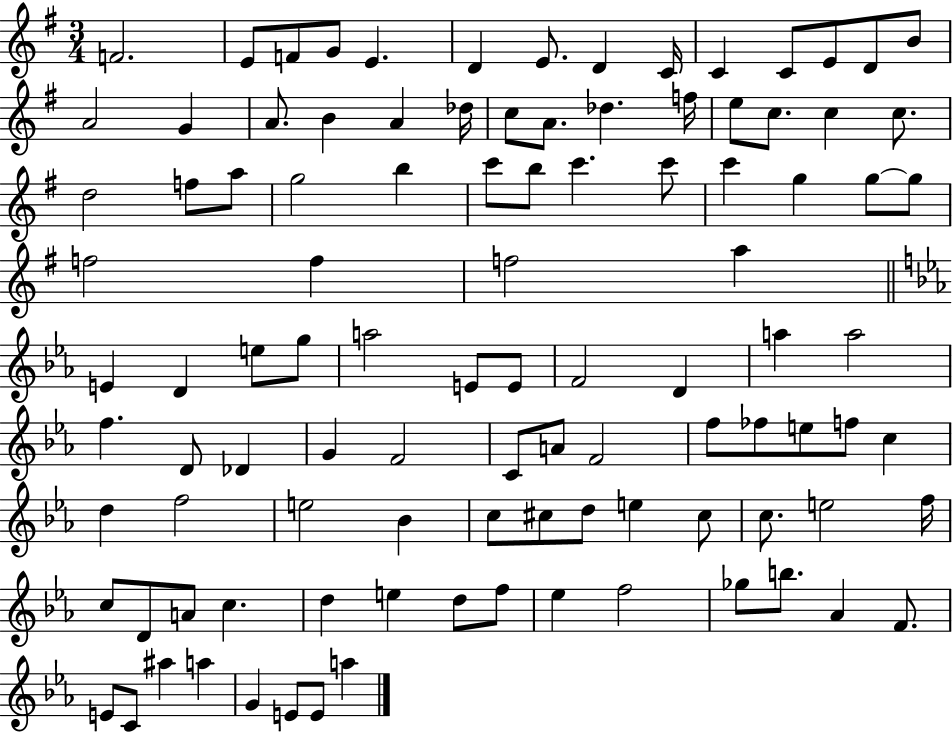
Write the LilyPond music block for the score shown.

{
  \clef treble
  \numericTimeSignature
  \time 3/4
  \key g \major
  f'2. | e'8 f'8 g'8 e'4. | d'4 e'8. d'4 c'16 | c'4 c'8 e'8 d'8 b'8 | \break a'2 g'4 | a'8. b'4 a'4 des''16 | c''8 a'8. des''4. f''16 | e''8 c''8. c''4 c''8. | \break d''2 f''8 a''8 | g''2 b''4 | c'''8 b''8 c'''4. c'''8 | c'''4 g''4 g''8~ g''8 | \break f''2 f''4 | f''2 a''4 | \bar "||" \break \key ees \major e'4 d'4 e''8 g''8 | a''2 e'8 e'8 | f'2 d'4 | a''4 a''2 | \break f''4. d'8 des'4 | g'4 f'2 | c'8 a'8 f'2 | f''8 fes''8 e''8 f''8 c''4 | \break d''4 f''2 | e''2 bes'4 | c''8 cis''8 d''8 e''4 cis''8 | c''8. e''2 f''16 | \break c''8 d'8 a'8 c''4. | d''4 e''4 d''8 f''8 | ees''4 f''2 | ges''8 b''8. aes'4 f'8. | \break e'8 c'8 ais''4 a''4 | g'4 e'8 e'8 a''4 | \bar "|."
}